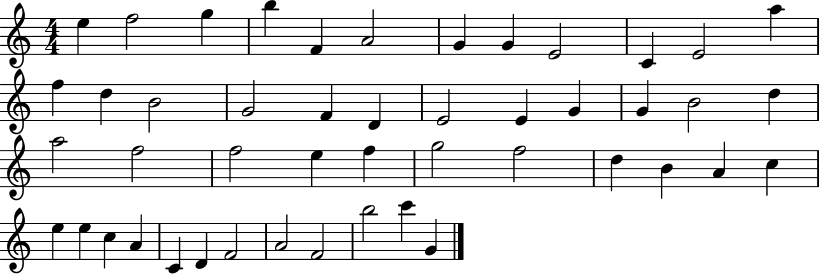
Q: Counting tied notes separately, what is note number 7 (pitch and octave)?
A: G4